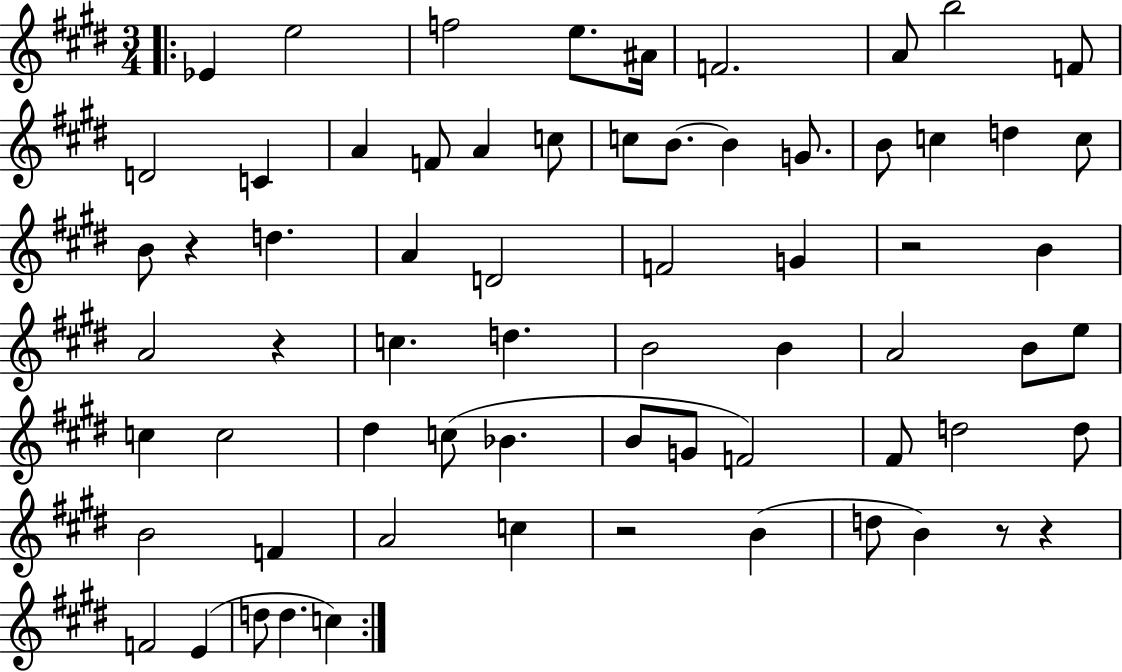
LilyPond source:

{
  \clef treble
  \numericTimeSignature
  \time 3/4
  \key e \major
  \repeat volta 2 { \bar ".|:" ees'4 e''2 | f''2 e''8. ais'16 | f'2. | a'8 b''2 f'8 | \break d'2 c'4 | a'4 f'8 a'4 c''8 | c''8 b'8.~ b'4 g'8. | b'8 c''4 d''4 c''8 | \break b'8 r4 d''4. | a'4 d'2 | f'2 g'4 | r2 b'4 | \break a'2 r4 | c''4. d''4. | b'2 b'4 | a'2 b'8 e''8 | \break c''4 c''2 | dis''4 c''8( bes'4. | b'8 g'8 f'2) | fis'8 d''2 d''8 | \break b'2 f'4 | a'2 c''4 | r2 b'4( | d''8 b'4) r8 r4 | \break f'2 e'4( | d''8 d''4. c''4) | }
}